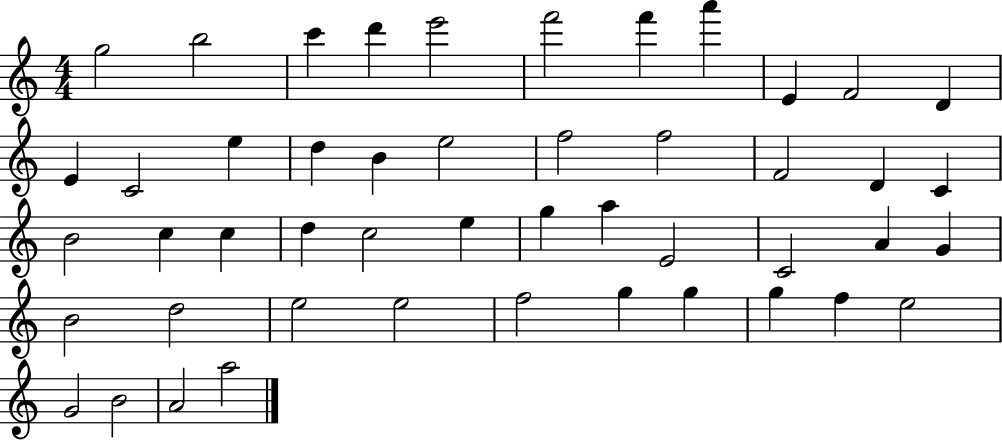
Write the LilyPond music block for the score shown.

{
  \clef treble
  \numericTimeSignature
  \time 4/4
  \key c \major
  g''2 b''2 | c'''4 d'''4 e'''2 | f'''2 f'''4 a'''4 | e'4 f'2 d'4 | \break e'4 c'2 e''4 | d''4 b'4 e''2 | f''2 f''2 | f'2 d'4 c'4 | \break b'2 c''4 c''4 | d''4 c''2 e''4 | g''4 a''4 e'2 | c'2 a'4 g'4 | \break b'2 d''2 | e''2 e''2 | f''2 g''4 g''4 | g''4 f''4 e''2 | \break g'2 b'2 | a'2 a''2 | \bar "|."
}